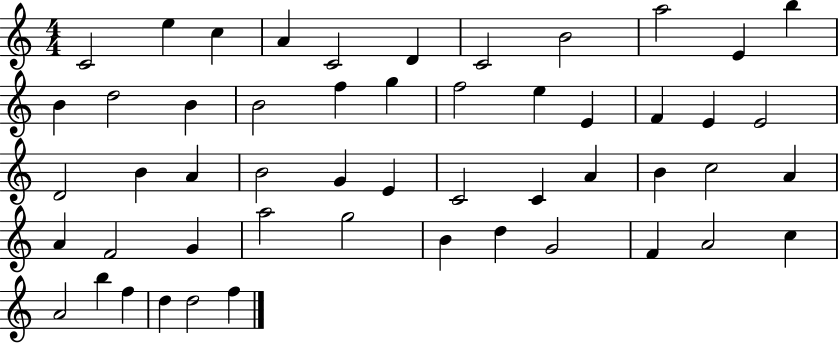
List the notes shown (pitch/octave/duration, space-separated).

C4/h E5/q C5/q A4/q C4/h D4/q C4/h B4/h A5/h E4/q B5/q B4/q D5/h B4/q B4/h F5/q G5/q F5/h E5/q E4/q F4/q E4/q E4/h D4/h B4/q A4/q B4/h G4/q E4/q C4/h C4/q A4/q B4/q C5/h A4/q A4/q F4/h G4/q A5/h G5/h B4/q D5/q G4/h F4/q A4/h C5/q A4/h B5/q F5/q D5/q D5/h F5/q